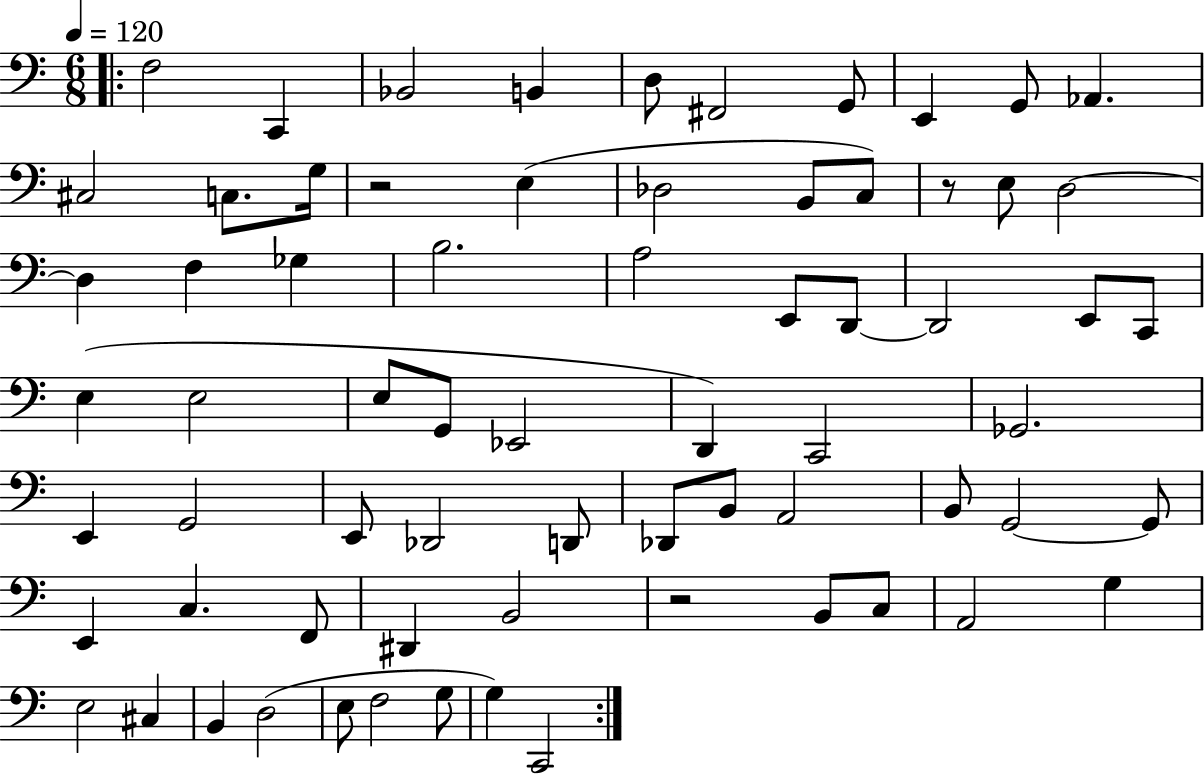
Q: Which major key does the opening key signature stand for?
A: C major